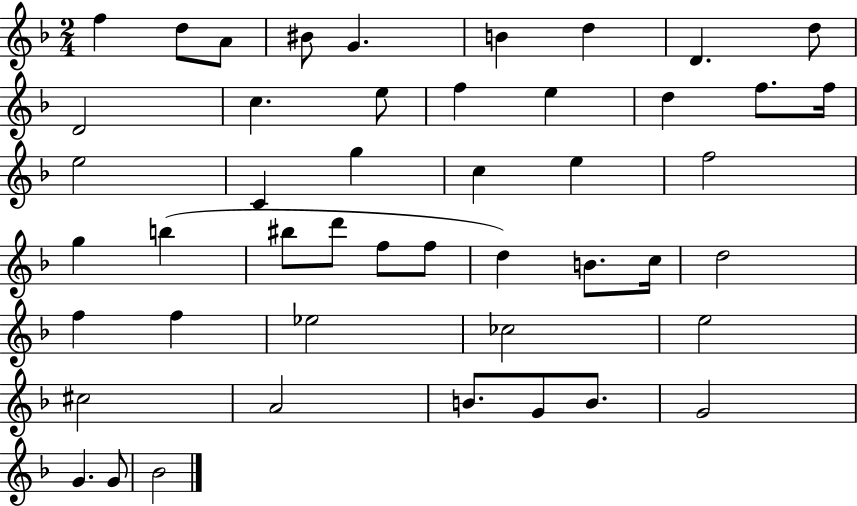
F5/q D5/e A4/e B#4/e G4/q. B4/q D5/q D4/q. D5/e D4/h C5/q. E5/e F5/q E5/q D5/q F5/e. F5/s E5/h C4/q G5/q C5/q E5/q F5/h G5/q B5/q B#5/e D6/e F5/e F5/e D5/q B4/e. C5/s D5/h F5/q F5/q Eb5/h Cb5/h E5/h C#5/h A4/h B4/e. G4/e B4/e. G4/h G4/q. G4/e Bb4/h